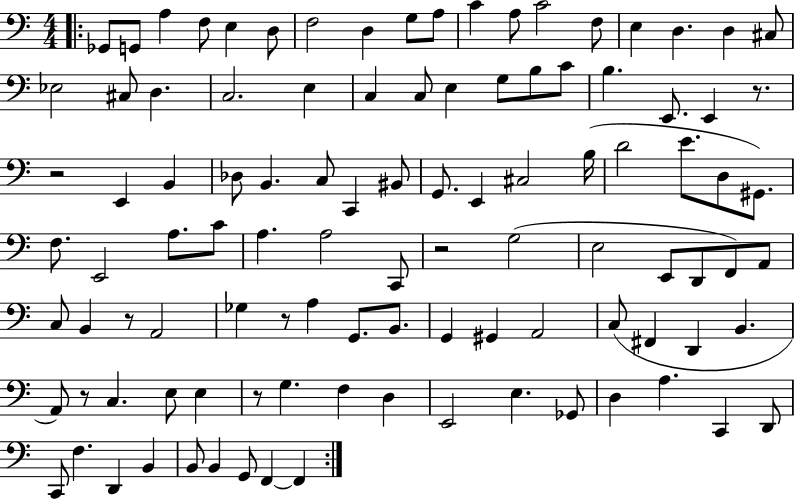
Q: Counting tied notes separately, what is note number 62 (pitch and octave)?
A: B2